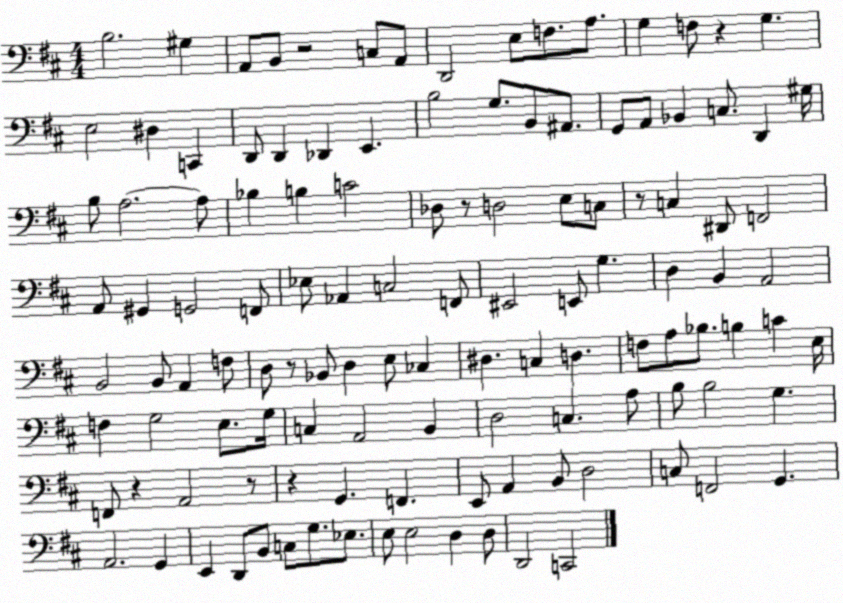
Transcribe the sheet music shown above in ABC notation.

X:1
T:
M:4/4
L:1/8
K:D clef=bass
B,6 ^G,2 | A,, B,, z4 =C, A,, | D,,4 E, =F,3/2 A,3/2 | G,2 =F, z2 G,3 |
E,4 ^D,2 =C,,2 | D,, D,,2 _D,,2 E,,3 | B,4 G,3/2 B,, ^A,,3/2 | G,, A,, _B,,2 =C,3/2 D,,2 ^G,/2 |
B, A,6- A, | _B,2 =B,2 =C4 | _D, z =D,4 E, =C, | z =C,2 ^D,, =F,,4 |
A,, ^G,,2 =G,,4 =F,, | _E, _A,,2 =C,4 =F,, | ^E,,4 =E,, G,3 | D,2 B,,2 A,,4 |
B,,4 B,, A,,2 =F, | D, z _B,, D,2 E, _C,2 | ^D,3 =C,2 =D,3 | =F, A, _B,3/2 =B,2 =C2 E,/2 |
=F,2 G,4 E,3/2 G,/2 | =C,2 A,,4 B,,2 | D,4 =C,3 A, | B, B,4 G,3 |
=F,, z2 A,,4 z | z2 G,,3 =F,,3 | E,, A,,2 B,, D,4 | =C, =F,,4 G,,3 |
A,,6 G,,2 | E,,2 D,, B,, =C, G,3/2 _E,3/2 | E, E,4 D,2 D, | D,,4 =C,,4 |]